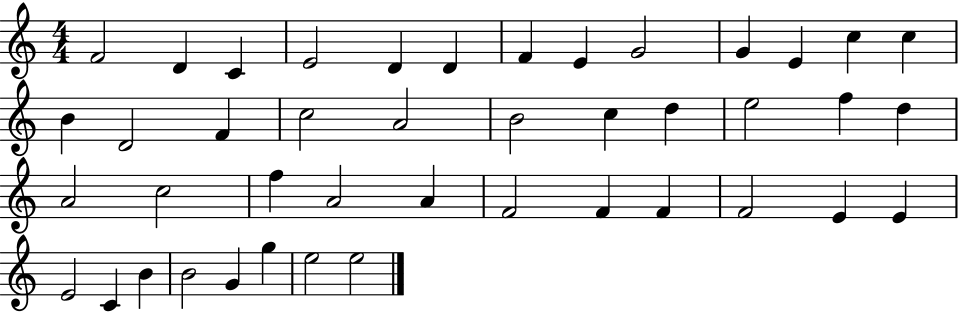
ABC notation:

X:1
T:
M:4/4
L:1/8
K:C
F4 D2 C2 | E4 D2 D2 | F2 E2 G4 | G2 E2 c2 c2 |
B2 D4 F2 | c4 A4 | B4 c2 d2 | e4 f2 d2 |
A4 c4 | f2 A4 A2 | F4 F2 F2 | F4 E2 E2 |
E4 C2 B2 | B4 G2 g2 | e4 e4 |]